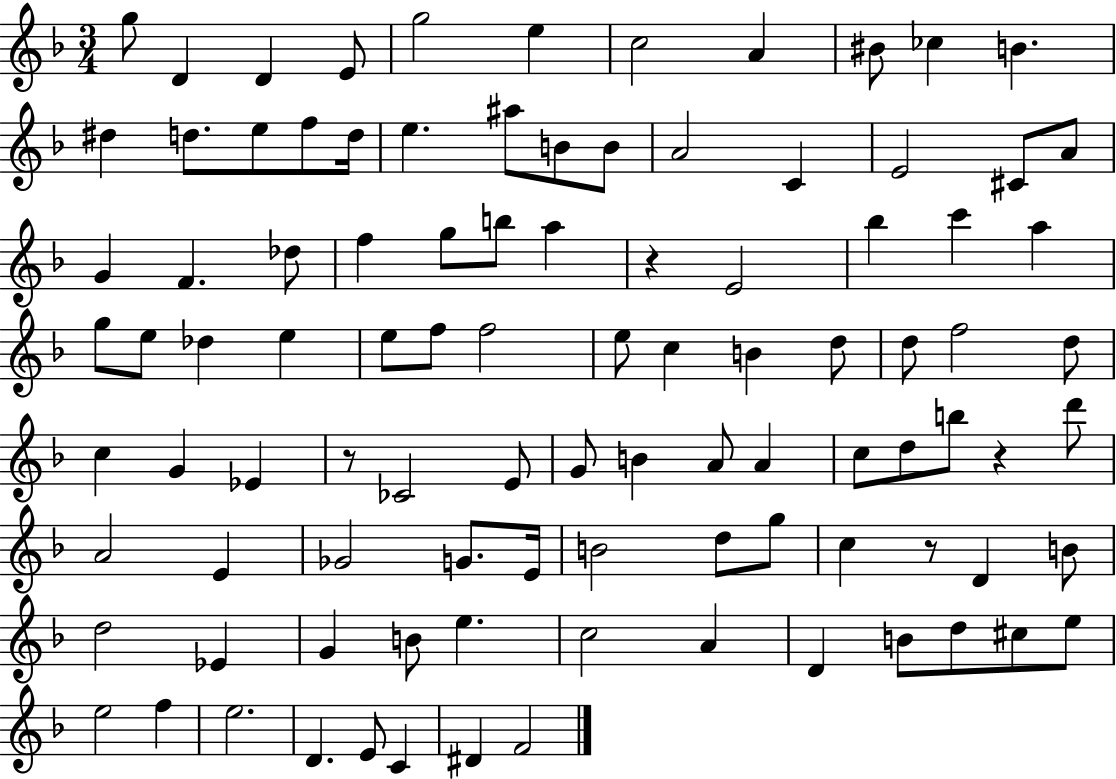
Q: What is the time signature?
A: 3/4